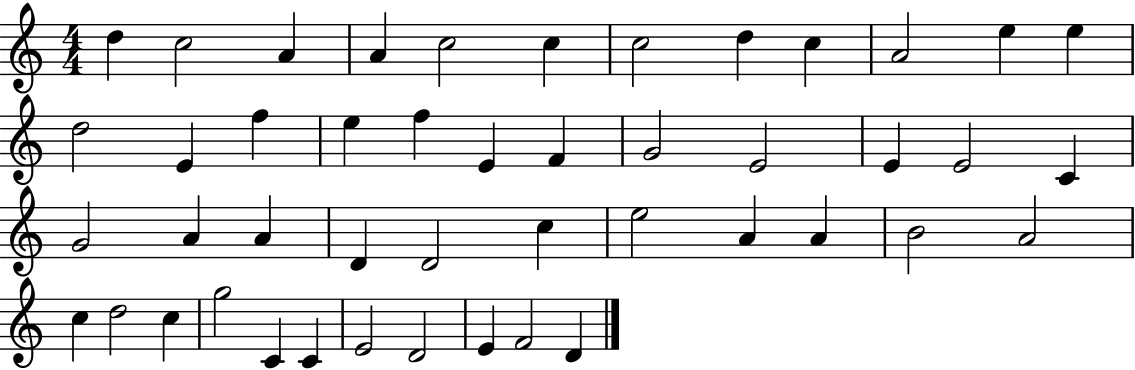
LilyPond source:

{
  \clef treble
  \numericTimeSignature
  \time 4/4
  \key c \major
  d''4 c''2 a'4 | a'4 c''2 c''4 | c''2 d''4 c''4 | a'2 e''4 e''4 | \break d''2 e'4 f''4 | e''4 f''4 e'4 f'4 | g'2 e'2 | e'4 e'2 c'4 | \break g'2 a'4 a'4 | d'4 d'2 c''4 | e''2 a'4 a'4 | b'2 a'2 | \break c''4 d''2 c''4 | g''2 c'4 c'4 | e'2 d'2 | e'4 f'2 d'4 | \break \bar "|."
}